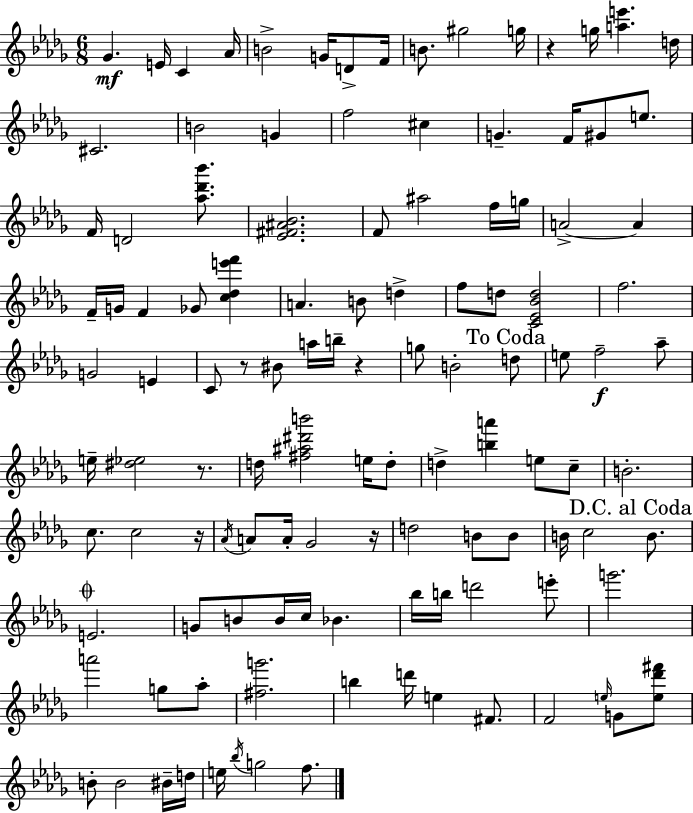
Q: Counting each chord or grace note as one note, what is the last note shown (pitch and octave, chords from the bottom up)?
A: F5